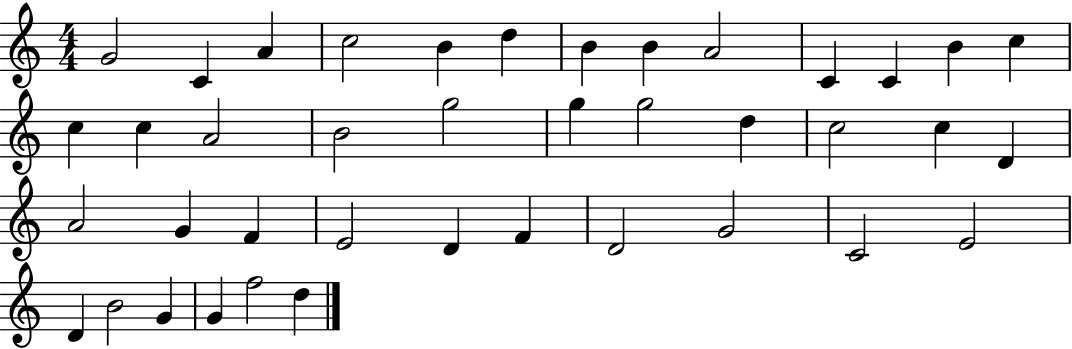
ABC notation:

X:1
T:
M:4/4
L:1/8
K:C
G4 C2 A2 | c4 B2 d2 | B2 B2 A4 | C2 C2 B2 c2 |
c2 c2 A4 | B4 g4 | g2 g4 d2 | c4 c2 D2 |
A4 G2 F2 | E4 D2 F2 | D4 G4 | C4 E4 |
D2 B4 G2 | G2 f4 d2 |]